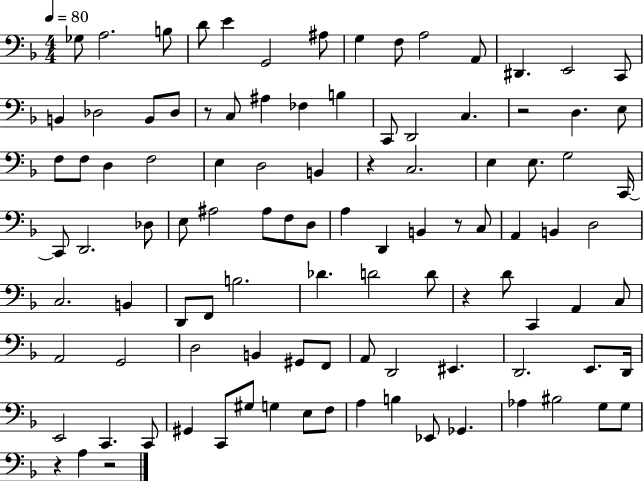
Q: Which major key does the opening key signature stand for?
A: F major